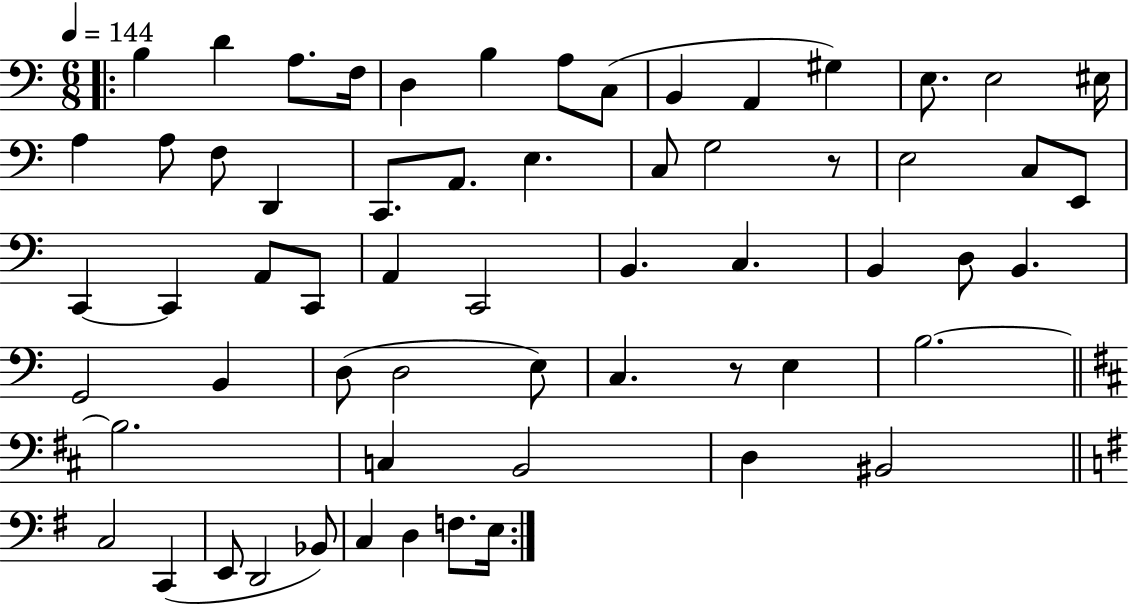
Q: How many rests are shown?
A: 2